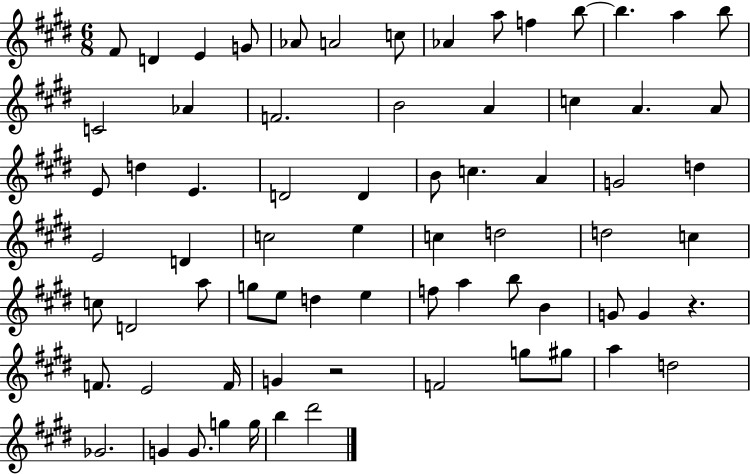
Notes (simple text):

F#4/e D4/q E4/q G4/e Ab4/e A4/h C5/e Ab4/q A5/e F5/q B5/e B5/q. A5/q B5/e C4/h Ab4/q F4/h. B4/h A4/q C5/q A4/q. A4/e E4/e D5/q E4/q. D4/h D4/q B4/e C5/q. A4/q G4/h D5/q E4/h D4/q C5/h E5/q C5/q D5/h D5/h C5/q C5/e D4/h A5/e G5/e E5/e D5/q E5/q F5/e A5/q B5/e B4/q G4/e G4/q R/q. F4/e. E4/h F4/s G4/q R/h F4/h G5/e G#5/e A5/q D5/h Gb4/h. G4/q G4/e. G5/q G5/s B5/q D#6/h